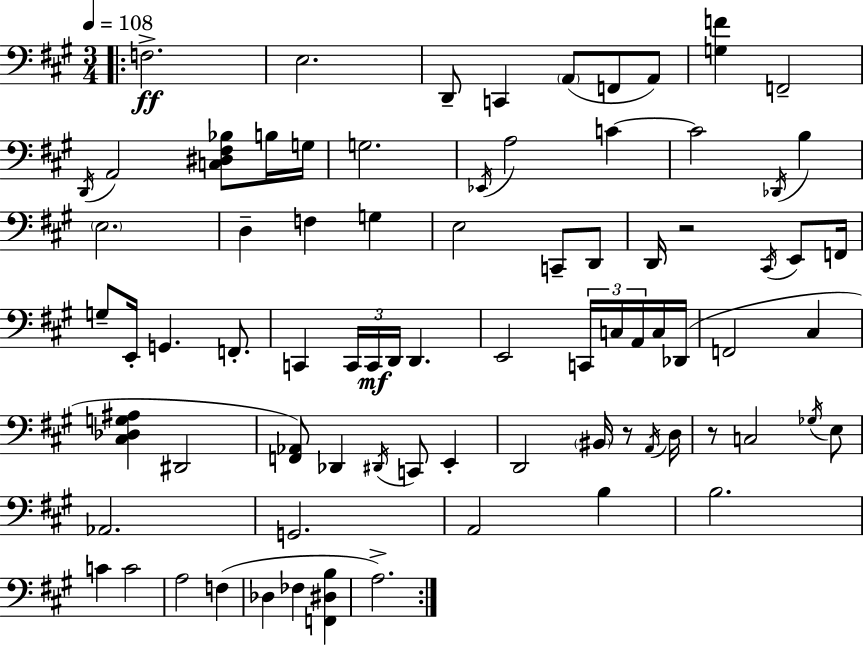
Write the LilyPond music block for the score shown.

{
  \clef bass
  \numericTimeSignature
  \time 3/4
  \key a \major
  \tempo 4 = 108
  \repeat volta 2 { \bar ".|:" f2.->\ff | e2. | d,8-- c,4 \parenthesize a,8( f,8 a,8) | <g f'>4 f,2-- | \break \acciaccatura { d,16 } a,2 <c dis fis bes>8 b16 g16 | g2. | \acciaccatura { ees,16 } a2 c'4~ | c'2 \acciaccatura { des,16 } b4 | \break \parenthesize e2. | d4-- f4 g4 | e2 c,8-- d,8 | d,16 r2 \acciaccatura { cis,16 } e,8 f,16 | \break g8-- e,16-. g,4. f,8.-. | c,4 \tuplet 3/2 { c,16 c,16\mf d,16 } d,4. | e,2 \tuplet 3/2 { c,16 c16 a,16 } c16 des,16( | f,2 cis4 | \break <cis des g ais>4 dis,2 | <f, aes,>8) des,4 \acciaccatura { dis,16 } c,8 e,4-. | d,2 \parenthesize bis,16 r8 \acciaccatura { a,16 } d16 | r8 c2 \acciaccatura { ges16 } e8 | \break aes,2. | g,2. | a,2 b4 | b2. | \break c'4 c'2 | a2 f4( | des4 fes4 <f, dis b>4 | a2.->) | \break }
}